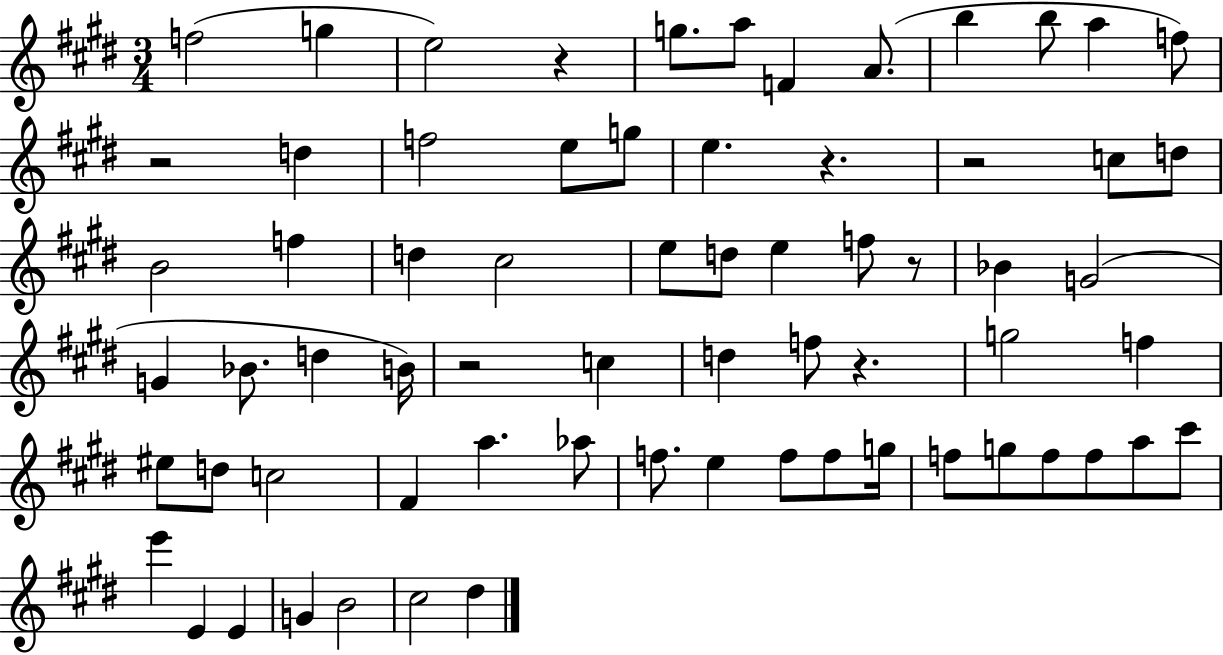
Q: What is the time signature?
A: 3/4